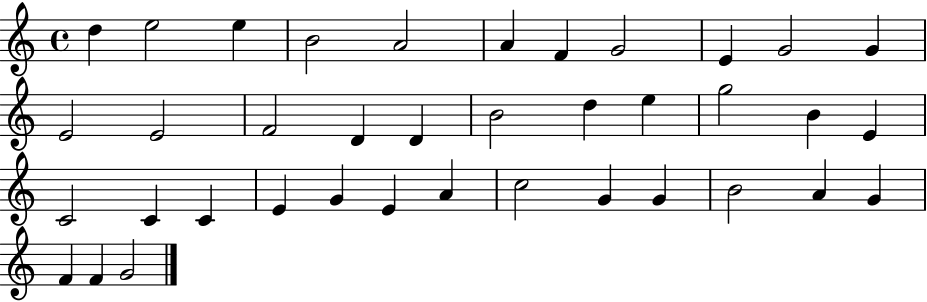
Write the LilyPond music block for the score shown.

{
  \clef treble
  \time 4/4
  \defaultTimeSignature
  \key c \major
  d''4 e''2 e''4 | b'2 a'2 | a'4 f'4 g'2 | e'4 g'2 g'4 | \break e'2 e'2 | f'2 d'4 d'4 | b'2 d''4 e''4 | g''2 b'4 e'4 | \break c'2 c'4 c'4 | e'4 g'4 e'4 a'4 | c''2 g'4 g'4 | b'2 a'4 g'4 | \break f'4 f'4 g'2 | \bar "|."
}